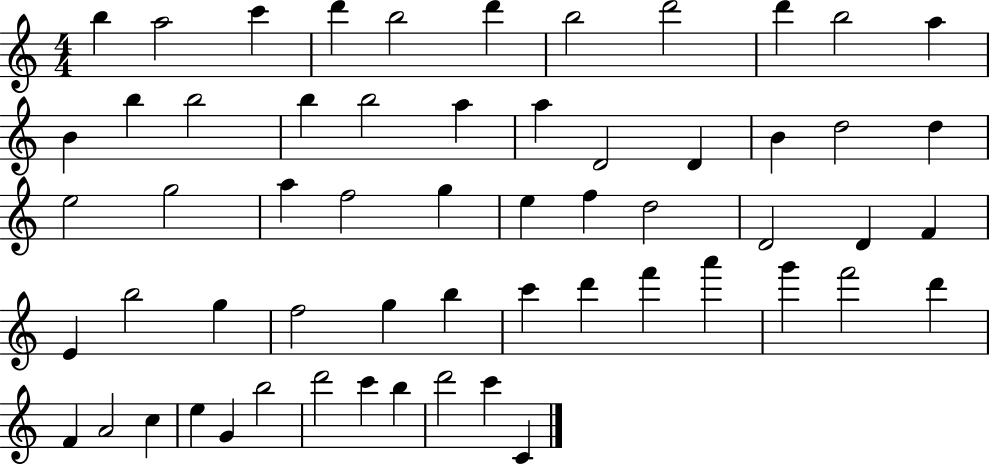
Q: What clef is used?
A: treble